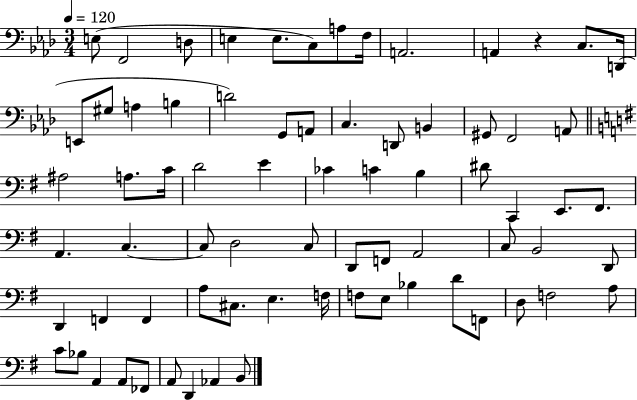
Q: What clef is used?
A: bass